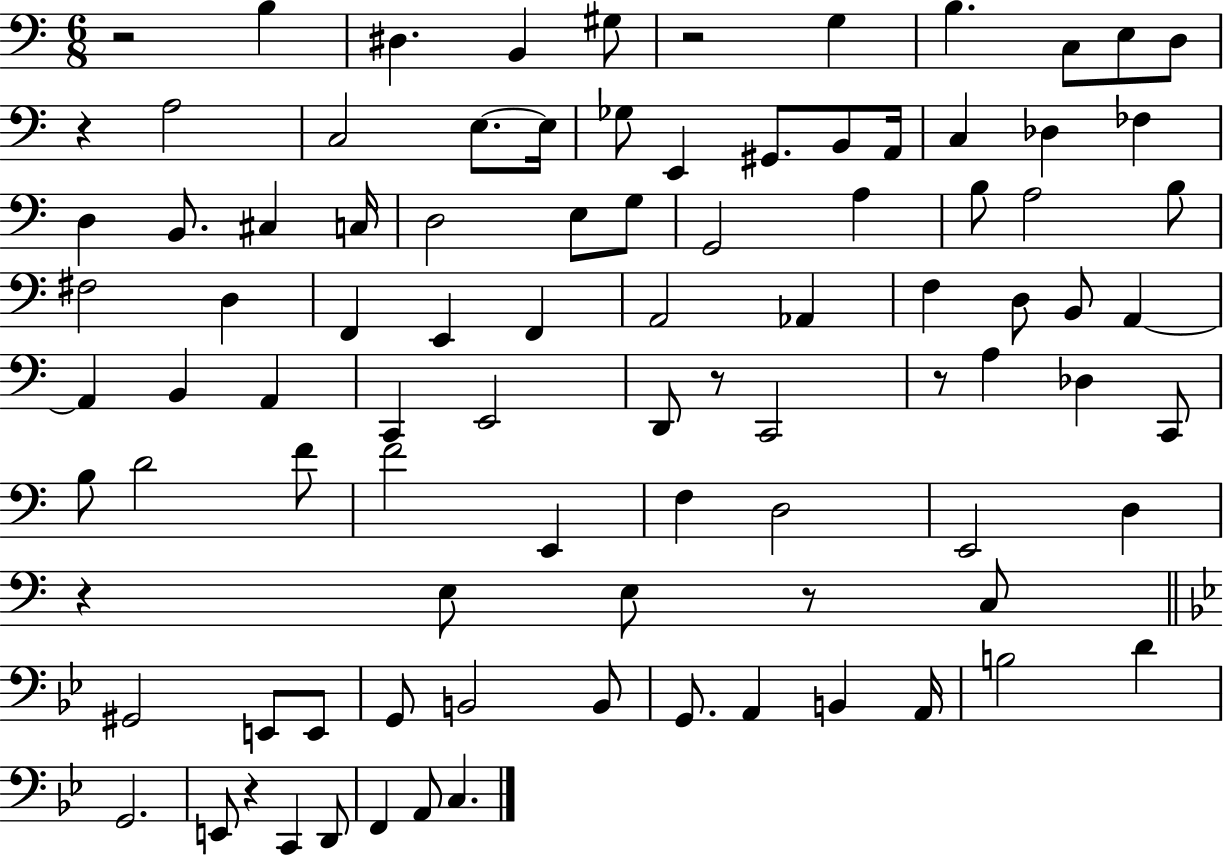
R/h B3/q D#3/q. B2/q G#3/e R/h G3/q B3/q. C3/e E3/e D3/e R/q A3/h C3/h E3/e. E3/s Gb3/e E2/q G#2/e. B2/e A2/s C3/q Db3/q Fb3/q D3/q B2/e. C#3/q C3/s D3/h E3/e G3/e G2/h A3/q B3/e A3/h B3/e F#3/h D3/q F2/q E2/q F2/q A2/h Ab2/q F3/q D3/e B2/e A2/q A2/q B2/q A2/q C2/q E2/h D2/e R/e C2/h R/e A3/q Db3/q C2/e B3/e D4/h F4/e F4/h E2/q F3/q D3/h E2/h D3/q R/q E3/e E3/e R/e C3/e G#2/h E2/e E2/e G2/e B2/h B2/e G2/e. A2/q B2/q A2/s B3/h D4/q G2/h. E2/e R/q C2/q D2/e F2/q A2/e C3/q.